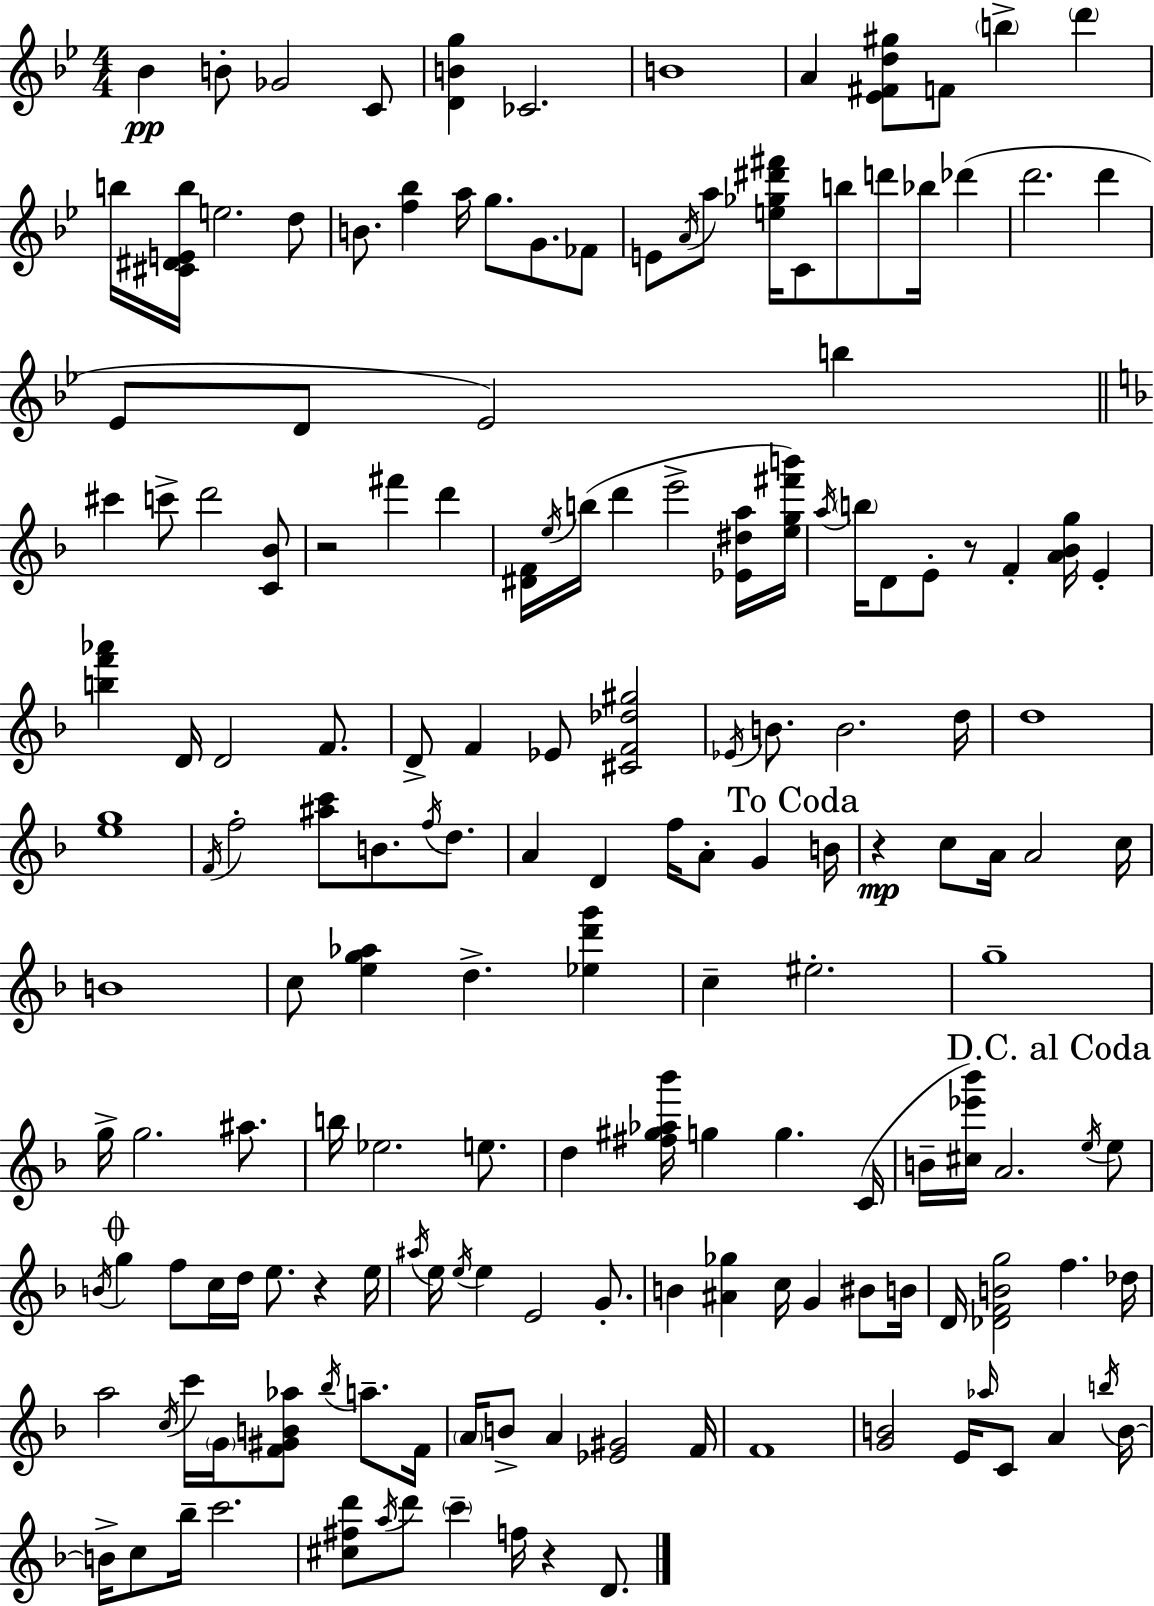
Bb4/q B4/e Gb4/h C4/e [D4,B4,G5]/q Cb4/h. B4/w A4/q [Eb4,F#4,D5,G#5]/e F4/e B5/q D6/q B5/s [C#4,D#4,E4,B5]/s E5/h. D5/e B4/e. [F5,Bb5]/q A5/s G5/e. G4/e. Fb4/e E4/e {A4/s} A5/e [E5,Gb5,D#6,F#6]/s C4/e B5/e D6/e Bb5/s Db6/q D6/h. D6/q Eb4/e D4/e Eb4/h B5/q C#6/q C6/e D6/h [C4,Bb4]/e R/h F#6/q D6/q [D#4,F4]/s {E5/s} B5/s D6/q E6/h [Eb4,D#5,A5]/s [E5,G5,F#6,B6]/s {A5/s} B5/s D4/e E4/e R/e F4/q [A4,Bb4,G5]/s E4/q [B5,F6,Ab6]/q D4/s D4/h F4/e. D4/e F4/q Eb4/e [C#4,F4,Db5,G#5]/h {Eb4/s} B4/e. B4/h. D5/s D5/w [E5,G5]/w {F4/s} F5/h [A#5,C6]/e B4/e. {F5/s} D5/e. A4/q D4/q F5/s A4/e G4/q B4/s R/q C5/e A4/s A4/h C5/s B4/w C5/e [E5,G5,Ab5]/q D5/q. [Eb5,D6,G6]/q C5/q E#5/h. G5/w G5/s G5/h. A#5/e. B5/s Eb5/h. E5/e. D5/q [F#5,G#5,Ab5,Bb6]/s G5/q G5/q. C4/s B4/s [C#5,Eb6,Bb6]/s A4/h. {E5/s} E5/e {B4/s} G5/q F5/e C5/s D5/s E5/e. R/q E5/s {A#5/s} E5/s {E5/s} E5/q E4/h G4/e. B4/q [A#4,Gb5]/q C5/s G4/q B#4/e B4/s D4/s [Db4,F4,B4,G5]/h F5/q. Db5/s A5/h {C5/s} C6/s G4/s [F4,G#4,B4,Ab5]/e {Bb5/s} A5/e. F4/s A4/s B4/e A4/q [Eb4,G#4]/h F4/s F4/w [G4,B4]/h E4/s {Ab5/s} C4/e A4/q {B5/s} B4/s B4/s C5/e Bb5/s C6/h. [C#5,F#5,D6]/e {A5/s} D6/e C6/q F5/s R/q D4/e.